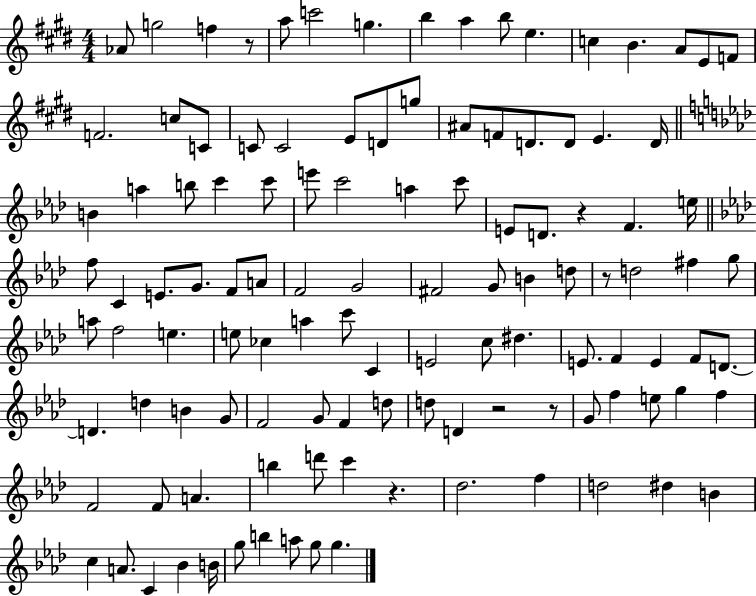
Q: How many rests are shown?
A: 6